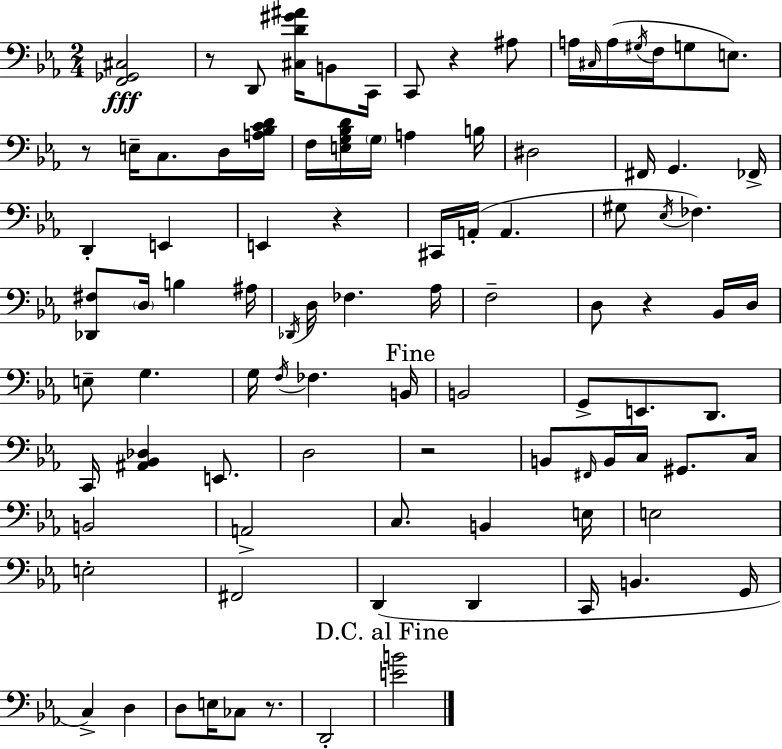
[F2,Gb2,C#3]/h R/e D2/e [C#3,D4,G#4,A#4]/s B2/e C2/s C2/e R/q A#3/e A3/s {C#3/s} A3/s {G#3/s} F3/s G3/e E3/e. R/e E3/s C3/e. D3/s [A3,Bb3,C4,D4]/s F3/s [E3,G3,Bb3,D4]/s G3/s A3/q B3/s D#3/h F#2/s G2/q. Fb2/s D2/q E2/q E2/q R/q C#2/s A2/s A2/q. G#3/e {Eb3/s} Fb3/q. [Db2,F#3]/e D3/s B3/q A#3/s {Db2/s} D3/s Fb3/q. Ab3/s F3/h D3/e R/q Bb2/s D3/s E3/e G3/q. G3/s {F3/s} Fb3/q. B2/s B2/h G2/e E2/e. D2/e. C2/s [A#2,Bb2,Db3]/q E2/e. D3/h R/h B2/e {F#2/s} B2/s C3/s G#2/e. C3/s B2/h A2/h C3/e. B2/q E3/s E3/h E3/h F#2/h D2/q D2/q C2/s B2/q. G2/s C3/q D3/q D3/e E3/s Cb3/e R/e. D2/h [E4,B4]/h